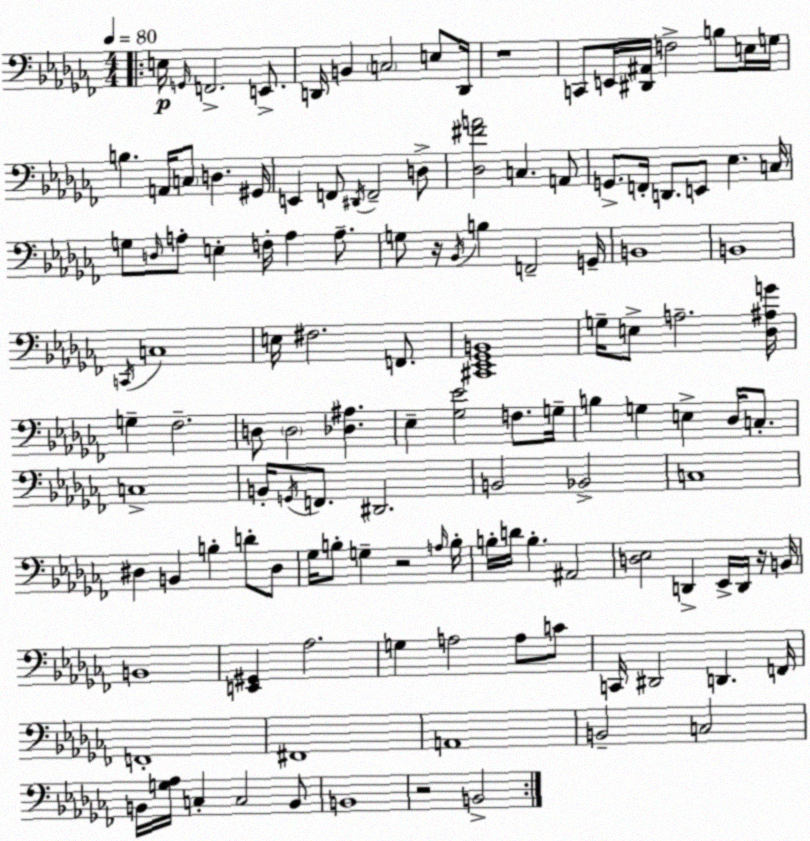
X:1
T:
M:4/4
L:1/8
Q:1/4=80
K:Abm clef=bass
|: !p!=E,/2 {=G,,/2} !accent!=F,,6 !accent!=E,,3/2 | =D,,/2 =B,,2 =C,4 =E, =D,,/2 | z8 | =C,, =E,,/2 [^D,,^A,,]/2 !accent!=F,4 =B, =E,/2 =G,/2 |
=B,3 =A,,/2 =C, =D,3 ^G,,/2 | =E,,2 =F,, {/^D,,/2} !tenuto!=F,,4 !accent!=D, | [D,^F=A]4 =C,3 =A,, | !accent!=G,,3/2 .=F,,/2 =D,,3/2 =E,, _E,3 =C,/2 |
=G, {=D,/2} .=A, .=E,2 .=F,/2 =A,2 !tenuto!=A,3/2 | =G, z/2 {/B,,/2} =B,2 !tenuto!=F,,4 !tenuto!=G,,/2 | =B,,8 | =B,,8 |
{/=C,,/2} =C,8 | =E,/2 ^F,6 =F,,3/2 | [^C,,E,,G,,=B,,]8 | !tenuto!=G,/2 !accent!=E, !tenuto!=A,6 [D,^A,=G]/2 |
!tenuto!=G,2 !tenuto!F,6 | =D, =D,4 [_D,^A,]3 | !tenuto!E,2 [G,E]4 =F,3/2 !tenuto!=G,/2 | =B,2 =G,2 !accent!=E,2 D,/2 .=C,3/2 |
!accent!=C,8 | .=B,,/2 {/=G,,/2} =F,,3/2 ^D,,6 | =B,,4 !accent!_B,,4 | =C,8 |
^D,2 =B,,2 .=B,2 .=D ^D, | G,/2 .=B, !tenuto!=G,2 z4 {=A,/2} .=B,/2 | .=B,/2 =D/2 .=B,3 ^A,,4 | [=D,E,]4 !accent!=D,,2 !accent!E,,/2 =D,,/2 z/2 =B,,/2 |
=B,,8 | [=E,,^G,,]2 A,6 | =G,2 =A,4 =A, =C | =C,,/2 ^D,,4 =D,,3 =F,,/2 |
.=F,,8 | ^F,,8 | =A,,8 | !tenuto!=B,,4 =C,4 |
=B,,/2 [=G,A,]/2 .=C,2 =C,4 =B,, | =B,,8 | z4 !accent!=B,,4 :|